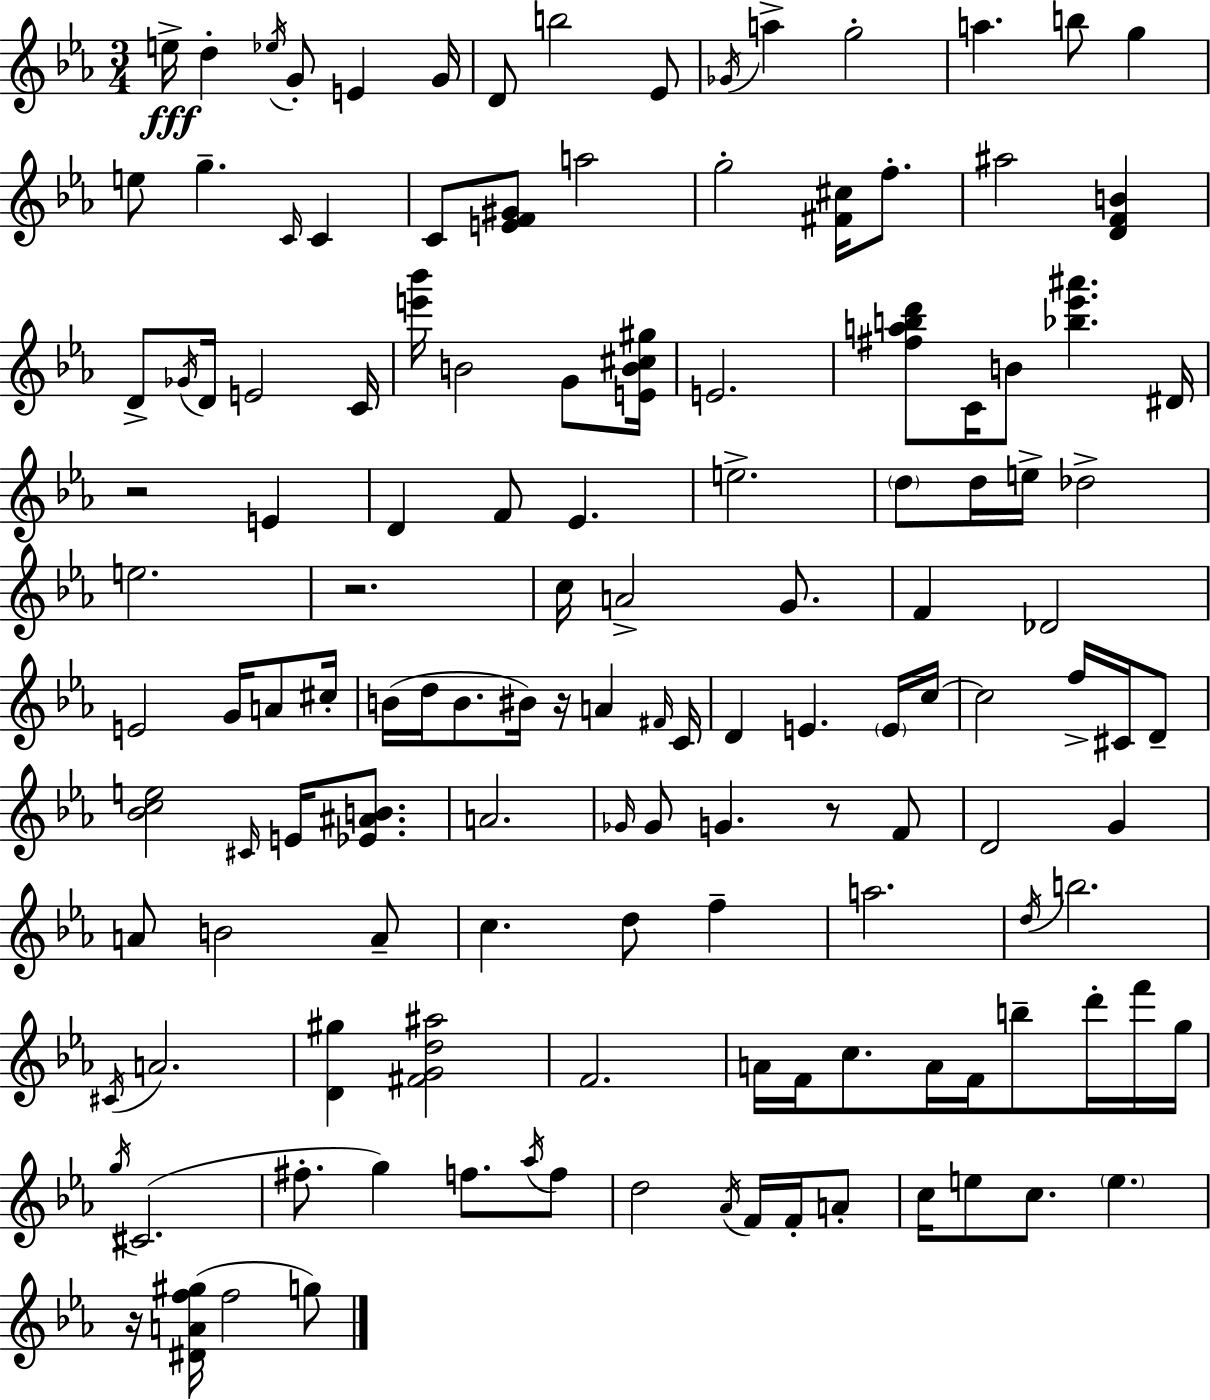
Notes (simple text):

E5/s D5/q {Eb5/s} G4/e E4/q G4/s D4/e B5/h Eb4/e {Gb4/s} A5/q G5/h A5/q. B5/e G5/q E5/e G5/q. {C4/s} C4/q C4/e [E4,F4,G#4]/e A5/h G5/h [F#4,C#5]/s F5/e. A#5/h [D4,F4,B4]/q D4/e {Gb4/s} D4/s E4/h C4/s [E6,Bb6]/s B4/h G4/e [E4,B4,C#5,G#5]/s E4/h. [F#5,A5,B5,D6]/e C4/s B4/e [Bb5,Eb6,A#6]/q. D#4/s R/h E4/q D4/q F4/e Eb4/q. E5/h. D5/e D5/s E5/s Db5/h E5/h. R/h. C5/s A4/h G4/e. F4/q Db4/h E4/h G4/s A4/e C#5/s B4/s D5/s B4/e. B#4/s R/s A4/q {F#4/s} C4/s D4/q E4/q. E4/s C5/s C5/h F5/s C#4/s D4/e [Bb4,C5,E5]/h {C#4/s} E4/s [Eb4,A#4,B4]/e. A4/h. {Gb4/s} Gb4/e G4/q. R/e F4/e D4/h G4/q A4/e B4/h A4/e C5/q. D5/e F5/q A5/h. {D5/s} B5/h. {C#4/s} A4/h. [D4,G#5]/q [F#4,G4,D5,A#5]/h F4/h. A4/s F4/s C5/e. A4/s F4/s B5/e D6/s F6/s G5/s {G5/s} C#4/h. F#5/e. G5/q F5/e. {Ab5/s} F5/e D5/h {Ab4/s} F4/s F4/s A4/e C5/s E5/e C5/e. E5/q. R/s [D#4,A4,F5,G#5]/s F5/h G5/e